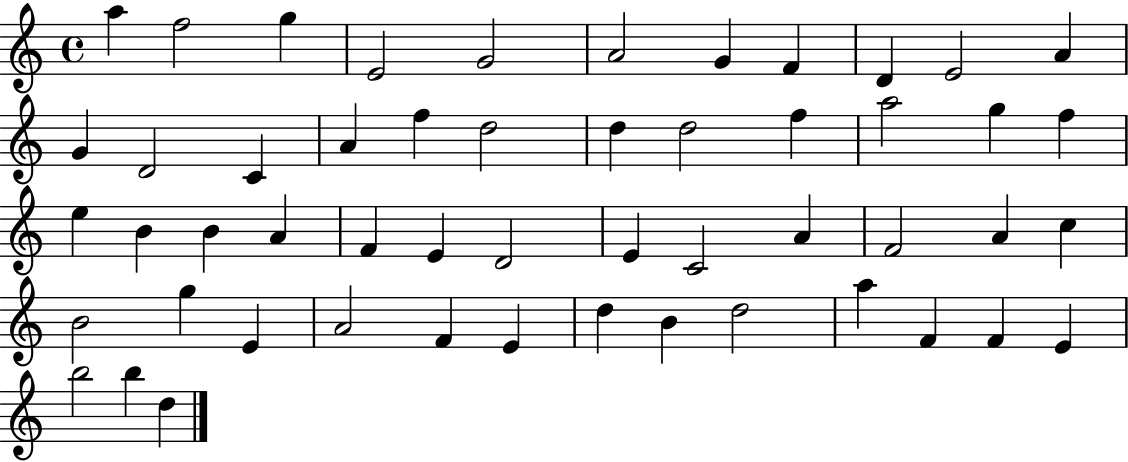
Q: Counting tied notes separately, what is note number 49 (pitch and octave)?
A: E4